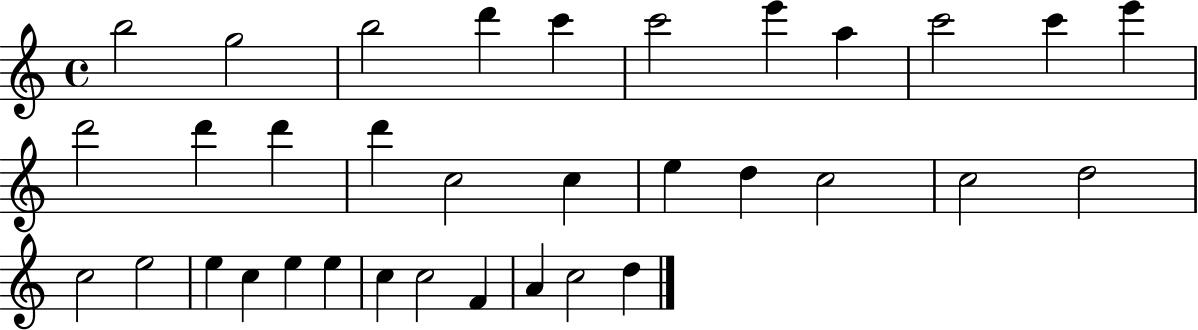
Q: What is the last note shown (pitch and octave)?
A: D5